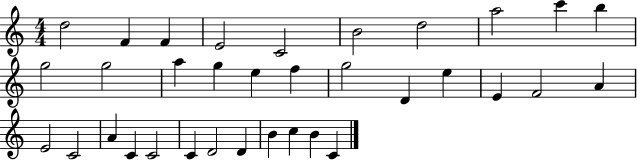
D5/h F4/q F4/q E4/h C4/h B4/h D5/h A5/h C6/q B5/q G5/h G5/h A5/q G5/q E5/q F5/q G5/h D4/q E5/q E4/q F4/h A4/q E4/h C4/h A4/q C4/q C4/h C4/q D4/h D4/q B4/q C5/q B4/q C4/q